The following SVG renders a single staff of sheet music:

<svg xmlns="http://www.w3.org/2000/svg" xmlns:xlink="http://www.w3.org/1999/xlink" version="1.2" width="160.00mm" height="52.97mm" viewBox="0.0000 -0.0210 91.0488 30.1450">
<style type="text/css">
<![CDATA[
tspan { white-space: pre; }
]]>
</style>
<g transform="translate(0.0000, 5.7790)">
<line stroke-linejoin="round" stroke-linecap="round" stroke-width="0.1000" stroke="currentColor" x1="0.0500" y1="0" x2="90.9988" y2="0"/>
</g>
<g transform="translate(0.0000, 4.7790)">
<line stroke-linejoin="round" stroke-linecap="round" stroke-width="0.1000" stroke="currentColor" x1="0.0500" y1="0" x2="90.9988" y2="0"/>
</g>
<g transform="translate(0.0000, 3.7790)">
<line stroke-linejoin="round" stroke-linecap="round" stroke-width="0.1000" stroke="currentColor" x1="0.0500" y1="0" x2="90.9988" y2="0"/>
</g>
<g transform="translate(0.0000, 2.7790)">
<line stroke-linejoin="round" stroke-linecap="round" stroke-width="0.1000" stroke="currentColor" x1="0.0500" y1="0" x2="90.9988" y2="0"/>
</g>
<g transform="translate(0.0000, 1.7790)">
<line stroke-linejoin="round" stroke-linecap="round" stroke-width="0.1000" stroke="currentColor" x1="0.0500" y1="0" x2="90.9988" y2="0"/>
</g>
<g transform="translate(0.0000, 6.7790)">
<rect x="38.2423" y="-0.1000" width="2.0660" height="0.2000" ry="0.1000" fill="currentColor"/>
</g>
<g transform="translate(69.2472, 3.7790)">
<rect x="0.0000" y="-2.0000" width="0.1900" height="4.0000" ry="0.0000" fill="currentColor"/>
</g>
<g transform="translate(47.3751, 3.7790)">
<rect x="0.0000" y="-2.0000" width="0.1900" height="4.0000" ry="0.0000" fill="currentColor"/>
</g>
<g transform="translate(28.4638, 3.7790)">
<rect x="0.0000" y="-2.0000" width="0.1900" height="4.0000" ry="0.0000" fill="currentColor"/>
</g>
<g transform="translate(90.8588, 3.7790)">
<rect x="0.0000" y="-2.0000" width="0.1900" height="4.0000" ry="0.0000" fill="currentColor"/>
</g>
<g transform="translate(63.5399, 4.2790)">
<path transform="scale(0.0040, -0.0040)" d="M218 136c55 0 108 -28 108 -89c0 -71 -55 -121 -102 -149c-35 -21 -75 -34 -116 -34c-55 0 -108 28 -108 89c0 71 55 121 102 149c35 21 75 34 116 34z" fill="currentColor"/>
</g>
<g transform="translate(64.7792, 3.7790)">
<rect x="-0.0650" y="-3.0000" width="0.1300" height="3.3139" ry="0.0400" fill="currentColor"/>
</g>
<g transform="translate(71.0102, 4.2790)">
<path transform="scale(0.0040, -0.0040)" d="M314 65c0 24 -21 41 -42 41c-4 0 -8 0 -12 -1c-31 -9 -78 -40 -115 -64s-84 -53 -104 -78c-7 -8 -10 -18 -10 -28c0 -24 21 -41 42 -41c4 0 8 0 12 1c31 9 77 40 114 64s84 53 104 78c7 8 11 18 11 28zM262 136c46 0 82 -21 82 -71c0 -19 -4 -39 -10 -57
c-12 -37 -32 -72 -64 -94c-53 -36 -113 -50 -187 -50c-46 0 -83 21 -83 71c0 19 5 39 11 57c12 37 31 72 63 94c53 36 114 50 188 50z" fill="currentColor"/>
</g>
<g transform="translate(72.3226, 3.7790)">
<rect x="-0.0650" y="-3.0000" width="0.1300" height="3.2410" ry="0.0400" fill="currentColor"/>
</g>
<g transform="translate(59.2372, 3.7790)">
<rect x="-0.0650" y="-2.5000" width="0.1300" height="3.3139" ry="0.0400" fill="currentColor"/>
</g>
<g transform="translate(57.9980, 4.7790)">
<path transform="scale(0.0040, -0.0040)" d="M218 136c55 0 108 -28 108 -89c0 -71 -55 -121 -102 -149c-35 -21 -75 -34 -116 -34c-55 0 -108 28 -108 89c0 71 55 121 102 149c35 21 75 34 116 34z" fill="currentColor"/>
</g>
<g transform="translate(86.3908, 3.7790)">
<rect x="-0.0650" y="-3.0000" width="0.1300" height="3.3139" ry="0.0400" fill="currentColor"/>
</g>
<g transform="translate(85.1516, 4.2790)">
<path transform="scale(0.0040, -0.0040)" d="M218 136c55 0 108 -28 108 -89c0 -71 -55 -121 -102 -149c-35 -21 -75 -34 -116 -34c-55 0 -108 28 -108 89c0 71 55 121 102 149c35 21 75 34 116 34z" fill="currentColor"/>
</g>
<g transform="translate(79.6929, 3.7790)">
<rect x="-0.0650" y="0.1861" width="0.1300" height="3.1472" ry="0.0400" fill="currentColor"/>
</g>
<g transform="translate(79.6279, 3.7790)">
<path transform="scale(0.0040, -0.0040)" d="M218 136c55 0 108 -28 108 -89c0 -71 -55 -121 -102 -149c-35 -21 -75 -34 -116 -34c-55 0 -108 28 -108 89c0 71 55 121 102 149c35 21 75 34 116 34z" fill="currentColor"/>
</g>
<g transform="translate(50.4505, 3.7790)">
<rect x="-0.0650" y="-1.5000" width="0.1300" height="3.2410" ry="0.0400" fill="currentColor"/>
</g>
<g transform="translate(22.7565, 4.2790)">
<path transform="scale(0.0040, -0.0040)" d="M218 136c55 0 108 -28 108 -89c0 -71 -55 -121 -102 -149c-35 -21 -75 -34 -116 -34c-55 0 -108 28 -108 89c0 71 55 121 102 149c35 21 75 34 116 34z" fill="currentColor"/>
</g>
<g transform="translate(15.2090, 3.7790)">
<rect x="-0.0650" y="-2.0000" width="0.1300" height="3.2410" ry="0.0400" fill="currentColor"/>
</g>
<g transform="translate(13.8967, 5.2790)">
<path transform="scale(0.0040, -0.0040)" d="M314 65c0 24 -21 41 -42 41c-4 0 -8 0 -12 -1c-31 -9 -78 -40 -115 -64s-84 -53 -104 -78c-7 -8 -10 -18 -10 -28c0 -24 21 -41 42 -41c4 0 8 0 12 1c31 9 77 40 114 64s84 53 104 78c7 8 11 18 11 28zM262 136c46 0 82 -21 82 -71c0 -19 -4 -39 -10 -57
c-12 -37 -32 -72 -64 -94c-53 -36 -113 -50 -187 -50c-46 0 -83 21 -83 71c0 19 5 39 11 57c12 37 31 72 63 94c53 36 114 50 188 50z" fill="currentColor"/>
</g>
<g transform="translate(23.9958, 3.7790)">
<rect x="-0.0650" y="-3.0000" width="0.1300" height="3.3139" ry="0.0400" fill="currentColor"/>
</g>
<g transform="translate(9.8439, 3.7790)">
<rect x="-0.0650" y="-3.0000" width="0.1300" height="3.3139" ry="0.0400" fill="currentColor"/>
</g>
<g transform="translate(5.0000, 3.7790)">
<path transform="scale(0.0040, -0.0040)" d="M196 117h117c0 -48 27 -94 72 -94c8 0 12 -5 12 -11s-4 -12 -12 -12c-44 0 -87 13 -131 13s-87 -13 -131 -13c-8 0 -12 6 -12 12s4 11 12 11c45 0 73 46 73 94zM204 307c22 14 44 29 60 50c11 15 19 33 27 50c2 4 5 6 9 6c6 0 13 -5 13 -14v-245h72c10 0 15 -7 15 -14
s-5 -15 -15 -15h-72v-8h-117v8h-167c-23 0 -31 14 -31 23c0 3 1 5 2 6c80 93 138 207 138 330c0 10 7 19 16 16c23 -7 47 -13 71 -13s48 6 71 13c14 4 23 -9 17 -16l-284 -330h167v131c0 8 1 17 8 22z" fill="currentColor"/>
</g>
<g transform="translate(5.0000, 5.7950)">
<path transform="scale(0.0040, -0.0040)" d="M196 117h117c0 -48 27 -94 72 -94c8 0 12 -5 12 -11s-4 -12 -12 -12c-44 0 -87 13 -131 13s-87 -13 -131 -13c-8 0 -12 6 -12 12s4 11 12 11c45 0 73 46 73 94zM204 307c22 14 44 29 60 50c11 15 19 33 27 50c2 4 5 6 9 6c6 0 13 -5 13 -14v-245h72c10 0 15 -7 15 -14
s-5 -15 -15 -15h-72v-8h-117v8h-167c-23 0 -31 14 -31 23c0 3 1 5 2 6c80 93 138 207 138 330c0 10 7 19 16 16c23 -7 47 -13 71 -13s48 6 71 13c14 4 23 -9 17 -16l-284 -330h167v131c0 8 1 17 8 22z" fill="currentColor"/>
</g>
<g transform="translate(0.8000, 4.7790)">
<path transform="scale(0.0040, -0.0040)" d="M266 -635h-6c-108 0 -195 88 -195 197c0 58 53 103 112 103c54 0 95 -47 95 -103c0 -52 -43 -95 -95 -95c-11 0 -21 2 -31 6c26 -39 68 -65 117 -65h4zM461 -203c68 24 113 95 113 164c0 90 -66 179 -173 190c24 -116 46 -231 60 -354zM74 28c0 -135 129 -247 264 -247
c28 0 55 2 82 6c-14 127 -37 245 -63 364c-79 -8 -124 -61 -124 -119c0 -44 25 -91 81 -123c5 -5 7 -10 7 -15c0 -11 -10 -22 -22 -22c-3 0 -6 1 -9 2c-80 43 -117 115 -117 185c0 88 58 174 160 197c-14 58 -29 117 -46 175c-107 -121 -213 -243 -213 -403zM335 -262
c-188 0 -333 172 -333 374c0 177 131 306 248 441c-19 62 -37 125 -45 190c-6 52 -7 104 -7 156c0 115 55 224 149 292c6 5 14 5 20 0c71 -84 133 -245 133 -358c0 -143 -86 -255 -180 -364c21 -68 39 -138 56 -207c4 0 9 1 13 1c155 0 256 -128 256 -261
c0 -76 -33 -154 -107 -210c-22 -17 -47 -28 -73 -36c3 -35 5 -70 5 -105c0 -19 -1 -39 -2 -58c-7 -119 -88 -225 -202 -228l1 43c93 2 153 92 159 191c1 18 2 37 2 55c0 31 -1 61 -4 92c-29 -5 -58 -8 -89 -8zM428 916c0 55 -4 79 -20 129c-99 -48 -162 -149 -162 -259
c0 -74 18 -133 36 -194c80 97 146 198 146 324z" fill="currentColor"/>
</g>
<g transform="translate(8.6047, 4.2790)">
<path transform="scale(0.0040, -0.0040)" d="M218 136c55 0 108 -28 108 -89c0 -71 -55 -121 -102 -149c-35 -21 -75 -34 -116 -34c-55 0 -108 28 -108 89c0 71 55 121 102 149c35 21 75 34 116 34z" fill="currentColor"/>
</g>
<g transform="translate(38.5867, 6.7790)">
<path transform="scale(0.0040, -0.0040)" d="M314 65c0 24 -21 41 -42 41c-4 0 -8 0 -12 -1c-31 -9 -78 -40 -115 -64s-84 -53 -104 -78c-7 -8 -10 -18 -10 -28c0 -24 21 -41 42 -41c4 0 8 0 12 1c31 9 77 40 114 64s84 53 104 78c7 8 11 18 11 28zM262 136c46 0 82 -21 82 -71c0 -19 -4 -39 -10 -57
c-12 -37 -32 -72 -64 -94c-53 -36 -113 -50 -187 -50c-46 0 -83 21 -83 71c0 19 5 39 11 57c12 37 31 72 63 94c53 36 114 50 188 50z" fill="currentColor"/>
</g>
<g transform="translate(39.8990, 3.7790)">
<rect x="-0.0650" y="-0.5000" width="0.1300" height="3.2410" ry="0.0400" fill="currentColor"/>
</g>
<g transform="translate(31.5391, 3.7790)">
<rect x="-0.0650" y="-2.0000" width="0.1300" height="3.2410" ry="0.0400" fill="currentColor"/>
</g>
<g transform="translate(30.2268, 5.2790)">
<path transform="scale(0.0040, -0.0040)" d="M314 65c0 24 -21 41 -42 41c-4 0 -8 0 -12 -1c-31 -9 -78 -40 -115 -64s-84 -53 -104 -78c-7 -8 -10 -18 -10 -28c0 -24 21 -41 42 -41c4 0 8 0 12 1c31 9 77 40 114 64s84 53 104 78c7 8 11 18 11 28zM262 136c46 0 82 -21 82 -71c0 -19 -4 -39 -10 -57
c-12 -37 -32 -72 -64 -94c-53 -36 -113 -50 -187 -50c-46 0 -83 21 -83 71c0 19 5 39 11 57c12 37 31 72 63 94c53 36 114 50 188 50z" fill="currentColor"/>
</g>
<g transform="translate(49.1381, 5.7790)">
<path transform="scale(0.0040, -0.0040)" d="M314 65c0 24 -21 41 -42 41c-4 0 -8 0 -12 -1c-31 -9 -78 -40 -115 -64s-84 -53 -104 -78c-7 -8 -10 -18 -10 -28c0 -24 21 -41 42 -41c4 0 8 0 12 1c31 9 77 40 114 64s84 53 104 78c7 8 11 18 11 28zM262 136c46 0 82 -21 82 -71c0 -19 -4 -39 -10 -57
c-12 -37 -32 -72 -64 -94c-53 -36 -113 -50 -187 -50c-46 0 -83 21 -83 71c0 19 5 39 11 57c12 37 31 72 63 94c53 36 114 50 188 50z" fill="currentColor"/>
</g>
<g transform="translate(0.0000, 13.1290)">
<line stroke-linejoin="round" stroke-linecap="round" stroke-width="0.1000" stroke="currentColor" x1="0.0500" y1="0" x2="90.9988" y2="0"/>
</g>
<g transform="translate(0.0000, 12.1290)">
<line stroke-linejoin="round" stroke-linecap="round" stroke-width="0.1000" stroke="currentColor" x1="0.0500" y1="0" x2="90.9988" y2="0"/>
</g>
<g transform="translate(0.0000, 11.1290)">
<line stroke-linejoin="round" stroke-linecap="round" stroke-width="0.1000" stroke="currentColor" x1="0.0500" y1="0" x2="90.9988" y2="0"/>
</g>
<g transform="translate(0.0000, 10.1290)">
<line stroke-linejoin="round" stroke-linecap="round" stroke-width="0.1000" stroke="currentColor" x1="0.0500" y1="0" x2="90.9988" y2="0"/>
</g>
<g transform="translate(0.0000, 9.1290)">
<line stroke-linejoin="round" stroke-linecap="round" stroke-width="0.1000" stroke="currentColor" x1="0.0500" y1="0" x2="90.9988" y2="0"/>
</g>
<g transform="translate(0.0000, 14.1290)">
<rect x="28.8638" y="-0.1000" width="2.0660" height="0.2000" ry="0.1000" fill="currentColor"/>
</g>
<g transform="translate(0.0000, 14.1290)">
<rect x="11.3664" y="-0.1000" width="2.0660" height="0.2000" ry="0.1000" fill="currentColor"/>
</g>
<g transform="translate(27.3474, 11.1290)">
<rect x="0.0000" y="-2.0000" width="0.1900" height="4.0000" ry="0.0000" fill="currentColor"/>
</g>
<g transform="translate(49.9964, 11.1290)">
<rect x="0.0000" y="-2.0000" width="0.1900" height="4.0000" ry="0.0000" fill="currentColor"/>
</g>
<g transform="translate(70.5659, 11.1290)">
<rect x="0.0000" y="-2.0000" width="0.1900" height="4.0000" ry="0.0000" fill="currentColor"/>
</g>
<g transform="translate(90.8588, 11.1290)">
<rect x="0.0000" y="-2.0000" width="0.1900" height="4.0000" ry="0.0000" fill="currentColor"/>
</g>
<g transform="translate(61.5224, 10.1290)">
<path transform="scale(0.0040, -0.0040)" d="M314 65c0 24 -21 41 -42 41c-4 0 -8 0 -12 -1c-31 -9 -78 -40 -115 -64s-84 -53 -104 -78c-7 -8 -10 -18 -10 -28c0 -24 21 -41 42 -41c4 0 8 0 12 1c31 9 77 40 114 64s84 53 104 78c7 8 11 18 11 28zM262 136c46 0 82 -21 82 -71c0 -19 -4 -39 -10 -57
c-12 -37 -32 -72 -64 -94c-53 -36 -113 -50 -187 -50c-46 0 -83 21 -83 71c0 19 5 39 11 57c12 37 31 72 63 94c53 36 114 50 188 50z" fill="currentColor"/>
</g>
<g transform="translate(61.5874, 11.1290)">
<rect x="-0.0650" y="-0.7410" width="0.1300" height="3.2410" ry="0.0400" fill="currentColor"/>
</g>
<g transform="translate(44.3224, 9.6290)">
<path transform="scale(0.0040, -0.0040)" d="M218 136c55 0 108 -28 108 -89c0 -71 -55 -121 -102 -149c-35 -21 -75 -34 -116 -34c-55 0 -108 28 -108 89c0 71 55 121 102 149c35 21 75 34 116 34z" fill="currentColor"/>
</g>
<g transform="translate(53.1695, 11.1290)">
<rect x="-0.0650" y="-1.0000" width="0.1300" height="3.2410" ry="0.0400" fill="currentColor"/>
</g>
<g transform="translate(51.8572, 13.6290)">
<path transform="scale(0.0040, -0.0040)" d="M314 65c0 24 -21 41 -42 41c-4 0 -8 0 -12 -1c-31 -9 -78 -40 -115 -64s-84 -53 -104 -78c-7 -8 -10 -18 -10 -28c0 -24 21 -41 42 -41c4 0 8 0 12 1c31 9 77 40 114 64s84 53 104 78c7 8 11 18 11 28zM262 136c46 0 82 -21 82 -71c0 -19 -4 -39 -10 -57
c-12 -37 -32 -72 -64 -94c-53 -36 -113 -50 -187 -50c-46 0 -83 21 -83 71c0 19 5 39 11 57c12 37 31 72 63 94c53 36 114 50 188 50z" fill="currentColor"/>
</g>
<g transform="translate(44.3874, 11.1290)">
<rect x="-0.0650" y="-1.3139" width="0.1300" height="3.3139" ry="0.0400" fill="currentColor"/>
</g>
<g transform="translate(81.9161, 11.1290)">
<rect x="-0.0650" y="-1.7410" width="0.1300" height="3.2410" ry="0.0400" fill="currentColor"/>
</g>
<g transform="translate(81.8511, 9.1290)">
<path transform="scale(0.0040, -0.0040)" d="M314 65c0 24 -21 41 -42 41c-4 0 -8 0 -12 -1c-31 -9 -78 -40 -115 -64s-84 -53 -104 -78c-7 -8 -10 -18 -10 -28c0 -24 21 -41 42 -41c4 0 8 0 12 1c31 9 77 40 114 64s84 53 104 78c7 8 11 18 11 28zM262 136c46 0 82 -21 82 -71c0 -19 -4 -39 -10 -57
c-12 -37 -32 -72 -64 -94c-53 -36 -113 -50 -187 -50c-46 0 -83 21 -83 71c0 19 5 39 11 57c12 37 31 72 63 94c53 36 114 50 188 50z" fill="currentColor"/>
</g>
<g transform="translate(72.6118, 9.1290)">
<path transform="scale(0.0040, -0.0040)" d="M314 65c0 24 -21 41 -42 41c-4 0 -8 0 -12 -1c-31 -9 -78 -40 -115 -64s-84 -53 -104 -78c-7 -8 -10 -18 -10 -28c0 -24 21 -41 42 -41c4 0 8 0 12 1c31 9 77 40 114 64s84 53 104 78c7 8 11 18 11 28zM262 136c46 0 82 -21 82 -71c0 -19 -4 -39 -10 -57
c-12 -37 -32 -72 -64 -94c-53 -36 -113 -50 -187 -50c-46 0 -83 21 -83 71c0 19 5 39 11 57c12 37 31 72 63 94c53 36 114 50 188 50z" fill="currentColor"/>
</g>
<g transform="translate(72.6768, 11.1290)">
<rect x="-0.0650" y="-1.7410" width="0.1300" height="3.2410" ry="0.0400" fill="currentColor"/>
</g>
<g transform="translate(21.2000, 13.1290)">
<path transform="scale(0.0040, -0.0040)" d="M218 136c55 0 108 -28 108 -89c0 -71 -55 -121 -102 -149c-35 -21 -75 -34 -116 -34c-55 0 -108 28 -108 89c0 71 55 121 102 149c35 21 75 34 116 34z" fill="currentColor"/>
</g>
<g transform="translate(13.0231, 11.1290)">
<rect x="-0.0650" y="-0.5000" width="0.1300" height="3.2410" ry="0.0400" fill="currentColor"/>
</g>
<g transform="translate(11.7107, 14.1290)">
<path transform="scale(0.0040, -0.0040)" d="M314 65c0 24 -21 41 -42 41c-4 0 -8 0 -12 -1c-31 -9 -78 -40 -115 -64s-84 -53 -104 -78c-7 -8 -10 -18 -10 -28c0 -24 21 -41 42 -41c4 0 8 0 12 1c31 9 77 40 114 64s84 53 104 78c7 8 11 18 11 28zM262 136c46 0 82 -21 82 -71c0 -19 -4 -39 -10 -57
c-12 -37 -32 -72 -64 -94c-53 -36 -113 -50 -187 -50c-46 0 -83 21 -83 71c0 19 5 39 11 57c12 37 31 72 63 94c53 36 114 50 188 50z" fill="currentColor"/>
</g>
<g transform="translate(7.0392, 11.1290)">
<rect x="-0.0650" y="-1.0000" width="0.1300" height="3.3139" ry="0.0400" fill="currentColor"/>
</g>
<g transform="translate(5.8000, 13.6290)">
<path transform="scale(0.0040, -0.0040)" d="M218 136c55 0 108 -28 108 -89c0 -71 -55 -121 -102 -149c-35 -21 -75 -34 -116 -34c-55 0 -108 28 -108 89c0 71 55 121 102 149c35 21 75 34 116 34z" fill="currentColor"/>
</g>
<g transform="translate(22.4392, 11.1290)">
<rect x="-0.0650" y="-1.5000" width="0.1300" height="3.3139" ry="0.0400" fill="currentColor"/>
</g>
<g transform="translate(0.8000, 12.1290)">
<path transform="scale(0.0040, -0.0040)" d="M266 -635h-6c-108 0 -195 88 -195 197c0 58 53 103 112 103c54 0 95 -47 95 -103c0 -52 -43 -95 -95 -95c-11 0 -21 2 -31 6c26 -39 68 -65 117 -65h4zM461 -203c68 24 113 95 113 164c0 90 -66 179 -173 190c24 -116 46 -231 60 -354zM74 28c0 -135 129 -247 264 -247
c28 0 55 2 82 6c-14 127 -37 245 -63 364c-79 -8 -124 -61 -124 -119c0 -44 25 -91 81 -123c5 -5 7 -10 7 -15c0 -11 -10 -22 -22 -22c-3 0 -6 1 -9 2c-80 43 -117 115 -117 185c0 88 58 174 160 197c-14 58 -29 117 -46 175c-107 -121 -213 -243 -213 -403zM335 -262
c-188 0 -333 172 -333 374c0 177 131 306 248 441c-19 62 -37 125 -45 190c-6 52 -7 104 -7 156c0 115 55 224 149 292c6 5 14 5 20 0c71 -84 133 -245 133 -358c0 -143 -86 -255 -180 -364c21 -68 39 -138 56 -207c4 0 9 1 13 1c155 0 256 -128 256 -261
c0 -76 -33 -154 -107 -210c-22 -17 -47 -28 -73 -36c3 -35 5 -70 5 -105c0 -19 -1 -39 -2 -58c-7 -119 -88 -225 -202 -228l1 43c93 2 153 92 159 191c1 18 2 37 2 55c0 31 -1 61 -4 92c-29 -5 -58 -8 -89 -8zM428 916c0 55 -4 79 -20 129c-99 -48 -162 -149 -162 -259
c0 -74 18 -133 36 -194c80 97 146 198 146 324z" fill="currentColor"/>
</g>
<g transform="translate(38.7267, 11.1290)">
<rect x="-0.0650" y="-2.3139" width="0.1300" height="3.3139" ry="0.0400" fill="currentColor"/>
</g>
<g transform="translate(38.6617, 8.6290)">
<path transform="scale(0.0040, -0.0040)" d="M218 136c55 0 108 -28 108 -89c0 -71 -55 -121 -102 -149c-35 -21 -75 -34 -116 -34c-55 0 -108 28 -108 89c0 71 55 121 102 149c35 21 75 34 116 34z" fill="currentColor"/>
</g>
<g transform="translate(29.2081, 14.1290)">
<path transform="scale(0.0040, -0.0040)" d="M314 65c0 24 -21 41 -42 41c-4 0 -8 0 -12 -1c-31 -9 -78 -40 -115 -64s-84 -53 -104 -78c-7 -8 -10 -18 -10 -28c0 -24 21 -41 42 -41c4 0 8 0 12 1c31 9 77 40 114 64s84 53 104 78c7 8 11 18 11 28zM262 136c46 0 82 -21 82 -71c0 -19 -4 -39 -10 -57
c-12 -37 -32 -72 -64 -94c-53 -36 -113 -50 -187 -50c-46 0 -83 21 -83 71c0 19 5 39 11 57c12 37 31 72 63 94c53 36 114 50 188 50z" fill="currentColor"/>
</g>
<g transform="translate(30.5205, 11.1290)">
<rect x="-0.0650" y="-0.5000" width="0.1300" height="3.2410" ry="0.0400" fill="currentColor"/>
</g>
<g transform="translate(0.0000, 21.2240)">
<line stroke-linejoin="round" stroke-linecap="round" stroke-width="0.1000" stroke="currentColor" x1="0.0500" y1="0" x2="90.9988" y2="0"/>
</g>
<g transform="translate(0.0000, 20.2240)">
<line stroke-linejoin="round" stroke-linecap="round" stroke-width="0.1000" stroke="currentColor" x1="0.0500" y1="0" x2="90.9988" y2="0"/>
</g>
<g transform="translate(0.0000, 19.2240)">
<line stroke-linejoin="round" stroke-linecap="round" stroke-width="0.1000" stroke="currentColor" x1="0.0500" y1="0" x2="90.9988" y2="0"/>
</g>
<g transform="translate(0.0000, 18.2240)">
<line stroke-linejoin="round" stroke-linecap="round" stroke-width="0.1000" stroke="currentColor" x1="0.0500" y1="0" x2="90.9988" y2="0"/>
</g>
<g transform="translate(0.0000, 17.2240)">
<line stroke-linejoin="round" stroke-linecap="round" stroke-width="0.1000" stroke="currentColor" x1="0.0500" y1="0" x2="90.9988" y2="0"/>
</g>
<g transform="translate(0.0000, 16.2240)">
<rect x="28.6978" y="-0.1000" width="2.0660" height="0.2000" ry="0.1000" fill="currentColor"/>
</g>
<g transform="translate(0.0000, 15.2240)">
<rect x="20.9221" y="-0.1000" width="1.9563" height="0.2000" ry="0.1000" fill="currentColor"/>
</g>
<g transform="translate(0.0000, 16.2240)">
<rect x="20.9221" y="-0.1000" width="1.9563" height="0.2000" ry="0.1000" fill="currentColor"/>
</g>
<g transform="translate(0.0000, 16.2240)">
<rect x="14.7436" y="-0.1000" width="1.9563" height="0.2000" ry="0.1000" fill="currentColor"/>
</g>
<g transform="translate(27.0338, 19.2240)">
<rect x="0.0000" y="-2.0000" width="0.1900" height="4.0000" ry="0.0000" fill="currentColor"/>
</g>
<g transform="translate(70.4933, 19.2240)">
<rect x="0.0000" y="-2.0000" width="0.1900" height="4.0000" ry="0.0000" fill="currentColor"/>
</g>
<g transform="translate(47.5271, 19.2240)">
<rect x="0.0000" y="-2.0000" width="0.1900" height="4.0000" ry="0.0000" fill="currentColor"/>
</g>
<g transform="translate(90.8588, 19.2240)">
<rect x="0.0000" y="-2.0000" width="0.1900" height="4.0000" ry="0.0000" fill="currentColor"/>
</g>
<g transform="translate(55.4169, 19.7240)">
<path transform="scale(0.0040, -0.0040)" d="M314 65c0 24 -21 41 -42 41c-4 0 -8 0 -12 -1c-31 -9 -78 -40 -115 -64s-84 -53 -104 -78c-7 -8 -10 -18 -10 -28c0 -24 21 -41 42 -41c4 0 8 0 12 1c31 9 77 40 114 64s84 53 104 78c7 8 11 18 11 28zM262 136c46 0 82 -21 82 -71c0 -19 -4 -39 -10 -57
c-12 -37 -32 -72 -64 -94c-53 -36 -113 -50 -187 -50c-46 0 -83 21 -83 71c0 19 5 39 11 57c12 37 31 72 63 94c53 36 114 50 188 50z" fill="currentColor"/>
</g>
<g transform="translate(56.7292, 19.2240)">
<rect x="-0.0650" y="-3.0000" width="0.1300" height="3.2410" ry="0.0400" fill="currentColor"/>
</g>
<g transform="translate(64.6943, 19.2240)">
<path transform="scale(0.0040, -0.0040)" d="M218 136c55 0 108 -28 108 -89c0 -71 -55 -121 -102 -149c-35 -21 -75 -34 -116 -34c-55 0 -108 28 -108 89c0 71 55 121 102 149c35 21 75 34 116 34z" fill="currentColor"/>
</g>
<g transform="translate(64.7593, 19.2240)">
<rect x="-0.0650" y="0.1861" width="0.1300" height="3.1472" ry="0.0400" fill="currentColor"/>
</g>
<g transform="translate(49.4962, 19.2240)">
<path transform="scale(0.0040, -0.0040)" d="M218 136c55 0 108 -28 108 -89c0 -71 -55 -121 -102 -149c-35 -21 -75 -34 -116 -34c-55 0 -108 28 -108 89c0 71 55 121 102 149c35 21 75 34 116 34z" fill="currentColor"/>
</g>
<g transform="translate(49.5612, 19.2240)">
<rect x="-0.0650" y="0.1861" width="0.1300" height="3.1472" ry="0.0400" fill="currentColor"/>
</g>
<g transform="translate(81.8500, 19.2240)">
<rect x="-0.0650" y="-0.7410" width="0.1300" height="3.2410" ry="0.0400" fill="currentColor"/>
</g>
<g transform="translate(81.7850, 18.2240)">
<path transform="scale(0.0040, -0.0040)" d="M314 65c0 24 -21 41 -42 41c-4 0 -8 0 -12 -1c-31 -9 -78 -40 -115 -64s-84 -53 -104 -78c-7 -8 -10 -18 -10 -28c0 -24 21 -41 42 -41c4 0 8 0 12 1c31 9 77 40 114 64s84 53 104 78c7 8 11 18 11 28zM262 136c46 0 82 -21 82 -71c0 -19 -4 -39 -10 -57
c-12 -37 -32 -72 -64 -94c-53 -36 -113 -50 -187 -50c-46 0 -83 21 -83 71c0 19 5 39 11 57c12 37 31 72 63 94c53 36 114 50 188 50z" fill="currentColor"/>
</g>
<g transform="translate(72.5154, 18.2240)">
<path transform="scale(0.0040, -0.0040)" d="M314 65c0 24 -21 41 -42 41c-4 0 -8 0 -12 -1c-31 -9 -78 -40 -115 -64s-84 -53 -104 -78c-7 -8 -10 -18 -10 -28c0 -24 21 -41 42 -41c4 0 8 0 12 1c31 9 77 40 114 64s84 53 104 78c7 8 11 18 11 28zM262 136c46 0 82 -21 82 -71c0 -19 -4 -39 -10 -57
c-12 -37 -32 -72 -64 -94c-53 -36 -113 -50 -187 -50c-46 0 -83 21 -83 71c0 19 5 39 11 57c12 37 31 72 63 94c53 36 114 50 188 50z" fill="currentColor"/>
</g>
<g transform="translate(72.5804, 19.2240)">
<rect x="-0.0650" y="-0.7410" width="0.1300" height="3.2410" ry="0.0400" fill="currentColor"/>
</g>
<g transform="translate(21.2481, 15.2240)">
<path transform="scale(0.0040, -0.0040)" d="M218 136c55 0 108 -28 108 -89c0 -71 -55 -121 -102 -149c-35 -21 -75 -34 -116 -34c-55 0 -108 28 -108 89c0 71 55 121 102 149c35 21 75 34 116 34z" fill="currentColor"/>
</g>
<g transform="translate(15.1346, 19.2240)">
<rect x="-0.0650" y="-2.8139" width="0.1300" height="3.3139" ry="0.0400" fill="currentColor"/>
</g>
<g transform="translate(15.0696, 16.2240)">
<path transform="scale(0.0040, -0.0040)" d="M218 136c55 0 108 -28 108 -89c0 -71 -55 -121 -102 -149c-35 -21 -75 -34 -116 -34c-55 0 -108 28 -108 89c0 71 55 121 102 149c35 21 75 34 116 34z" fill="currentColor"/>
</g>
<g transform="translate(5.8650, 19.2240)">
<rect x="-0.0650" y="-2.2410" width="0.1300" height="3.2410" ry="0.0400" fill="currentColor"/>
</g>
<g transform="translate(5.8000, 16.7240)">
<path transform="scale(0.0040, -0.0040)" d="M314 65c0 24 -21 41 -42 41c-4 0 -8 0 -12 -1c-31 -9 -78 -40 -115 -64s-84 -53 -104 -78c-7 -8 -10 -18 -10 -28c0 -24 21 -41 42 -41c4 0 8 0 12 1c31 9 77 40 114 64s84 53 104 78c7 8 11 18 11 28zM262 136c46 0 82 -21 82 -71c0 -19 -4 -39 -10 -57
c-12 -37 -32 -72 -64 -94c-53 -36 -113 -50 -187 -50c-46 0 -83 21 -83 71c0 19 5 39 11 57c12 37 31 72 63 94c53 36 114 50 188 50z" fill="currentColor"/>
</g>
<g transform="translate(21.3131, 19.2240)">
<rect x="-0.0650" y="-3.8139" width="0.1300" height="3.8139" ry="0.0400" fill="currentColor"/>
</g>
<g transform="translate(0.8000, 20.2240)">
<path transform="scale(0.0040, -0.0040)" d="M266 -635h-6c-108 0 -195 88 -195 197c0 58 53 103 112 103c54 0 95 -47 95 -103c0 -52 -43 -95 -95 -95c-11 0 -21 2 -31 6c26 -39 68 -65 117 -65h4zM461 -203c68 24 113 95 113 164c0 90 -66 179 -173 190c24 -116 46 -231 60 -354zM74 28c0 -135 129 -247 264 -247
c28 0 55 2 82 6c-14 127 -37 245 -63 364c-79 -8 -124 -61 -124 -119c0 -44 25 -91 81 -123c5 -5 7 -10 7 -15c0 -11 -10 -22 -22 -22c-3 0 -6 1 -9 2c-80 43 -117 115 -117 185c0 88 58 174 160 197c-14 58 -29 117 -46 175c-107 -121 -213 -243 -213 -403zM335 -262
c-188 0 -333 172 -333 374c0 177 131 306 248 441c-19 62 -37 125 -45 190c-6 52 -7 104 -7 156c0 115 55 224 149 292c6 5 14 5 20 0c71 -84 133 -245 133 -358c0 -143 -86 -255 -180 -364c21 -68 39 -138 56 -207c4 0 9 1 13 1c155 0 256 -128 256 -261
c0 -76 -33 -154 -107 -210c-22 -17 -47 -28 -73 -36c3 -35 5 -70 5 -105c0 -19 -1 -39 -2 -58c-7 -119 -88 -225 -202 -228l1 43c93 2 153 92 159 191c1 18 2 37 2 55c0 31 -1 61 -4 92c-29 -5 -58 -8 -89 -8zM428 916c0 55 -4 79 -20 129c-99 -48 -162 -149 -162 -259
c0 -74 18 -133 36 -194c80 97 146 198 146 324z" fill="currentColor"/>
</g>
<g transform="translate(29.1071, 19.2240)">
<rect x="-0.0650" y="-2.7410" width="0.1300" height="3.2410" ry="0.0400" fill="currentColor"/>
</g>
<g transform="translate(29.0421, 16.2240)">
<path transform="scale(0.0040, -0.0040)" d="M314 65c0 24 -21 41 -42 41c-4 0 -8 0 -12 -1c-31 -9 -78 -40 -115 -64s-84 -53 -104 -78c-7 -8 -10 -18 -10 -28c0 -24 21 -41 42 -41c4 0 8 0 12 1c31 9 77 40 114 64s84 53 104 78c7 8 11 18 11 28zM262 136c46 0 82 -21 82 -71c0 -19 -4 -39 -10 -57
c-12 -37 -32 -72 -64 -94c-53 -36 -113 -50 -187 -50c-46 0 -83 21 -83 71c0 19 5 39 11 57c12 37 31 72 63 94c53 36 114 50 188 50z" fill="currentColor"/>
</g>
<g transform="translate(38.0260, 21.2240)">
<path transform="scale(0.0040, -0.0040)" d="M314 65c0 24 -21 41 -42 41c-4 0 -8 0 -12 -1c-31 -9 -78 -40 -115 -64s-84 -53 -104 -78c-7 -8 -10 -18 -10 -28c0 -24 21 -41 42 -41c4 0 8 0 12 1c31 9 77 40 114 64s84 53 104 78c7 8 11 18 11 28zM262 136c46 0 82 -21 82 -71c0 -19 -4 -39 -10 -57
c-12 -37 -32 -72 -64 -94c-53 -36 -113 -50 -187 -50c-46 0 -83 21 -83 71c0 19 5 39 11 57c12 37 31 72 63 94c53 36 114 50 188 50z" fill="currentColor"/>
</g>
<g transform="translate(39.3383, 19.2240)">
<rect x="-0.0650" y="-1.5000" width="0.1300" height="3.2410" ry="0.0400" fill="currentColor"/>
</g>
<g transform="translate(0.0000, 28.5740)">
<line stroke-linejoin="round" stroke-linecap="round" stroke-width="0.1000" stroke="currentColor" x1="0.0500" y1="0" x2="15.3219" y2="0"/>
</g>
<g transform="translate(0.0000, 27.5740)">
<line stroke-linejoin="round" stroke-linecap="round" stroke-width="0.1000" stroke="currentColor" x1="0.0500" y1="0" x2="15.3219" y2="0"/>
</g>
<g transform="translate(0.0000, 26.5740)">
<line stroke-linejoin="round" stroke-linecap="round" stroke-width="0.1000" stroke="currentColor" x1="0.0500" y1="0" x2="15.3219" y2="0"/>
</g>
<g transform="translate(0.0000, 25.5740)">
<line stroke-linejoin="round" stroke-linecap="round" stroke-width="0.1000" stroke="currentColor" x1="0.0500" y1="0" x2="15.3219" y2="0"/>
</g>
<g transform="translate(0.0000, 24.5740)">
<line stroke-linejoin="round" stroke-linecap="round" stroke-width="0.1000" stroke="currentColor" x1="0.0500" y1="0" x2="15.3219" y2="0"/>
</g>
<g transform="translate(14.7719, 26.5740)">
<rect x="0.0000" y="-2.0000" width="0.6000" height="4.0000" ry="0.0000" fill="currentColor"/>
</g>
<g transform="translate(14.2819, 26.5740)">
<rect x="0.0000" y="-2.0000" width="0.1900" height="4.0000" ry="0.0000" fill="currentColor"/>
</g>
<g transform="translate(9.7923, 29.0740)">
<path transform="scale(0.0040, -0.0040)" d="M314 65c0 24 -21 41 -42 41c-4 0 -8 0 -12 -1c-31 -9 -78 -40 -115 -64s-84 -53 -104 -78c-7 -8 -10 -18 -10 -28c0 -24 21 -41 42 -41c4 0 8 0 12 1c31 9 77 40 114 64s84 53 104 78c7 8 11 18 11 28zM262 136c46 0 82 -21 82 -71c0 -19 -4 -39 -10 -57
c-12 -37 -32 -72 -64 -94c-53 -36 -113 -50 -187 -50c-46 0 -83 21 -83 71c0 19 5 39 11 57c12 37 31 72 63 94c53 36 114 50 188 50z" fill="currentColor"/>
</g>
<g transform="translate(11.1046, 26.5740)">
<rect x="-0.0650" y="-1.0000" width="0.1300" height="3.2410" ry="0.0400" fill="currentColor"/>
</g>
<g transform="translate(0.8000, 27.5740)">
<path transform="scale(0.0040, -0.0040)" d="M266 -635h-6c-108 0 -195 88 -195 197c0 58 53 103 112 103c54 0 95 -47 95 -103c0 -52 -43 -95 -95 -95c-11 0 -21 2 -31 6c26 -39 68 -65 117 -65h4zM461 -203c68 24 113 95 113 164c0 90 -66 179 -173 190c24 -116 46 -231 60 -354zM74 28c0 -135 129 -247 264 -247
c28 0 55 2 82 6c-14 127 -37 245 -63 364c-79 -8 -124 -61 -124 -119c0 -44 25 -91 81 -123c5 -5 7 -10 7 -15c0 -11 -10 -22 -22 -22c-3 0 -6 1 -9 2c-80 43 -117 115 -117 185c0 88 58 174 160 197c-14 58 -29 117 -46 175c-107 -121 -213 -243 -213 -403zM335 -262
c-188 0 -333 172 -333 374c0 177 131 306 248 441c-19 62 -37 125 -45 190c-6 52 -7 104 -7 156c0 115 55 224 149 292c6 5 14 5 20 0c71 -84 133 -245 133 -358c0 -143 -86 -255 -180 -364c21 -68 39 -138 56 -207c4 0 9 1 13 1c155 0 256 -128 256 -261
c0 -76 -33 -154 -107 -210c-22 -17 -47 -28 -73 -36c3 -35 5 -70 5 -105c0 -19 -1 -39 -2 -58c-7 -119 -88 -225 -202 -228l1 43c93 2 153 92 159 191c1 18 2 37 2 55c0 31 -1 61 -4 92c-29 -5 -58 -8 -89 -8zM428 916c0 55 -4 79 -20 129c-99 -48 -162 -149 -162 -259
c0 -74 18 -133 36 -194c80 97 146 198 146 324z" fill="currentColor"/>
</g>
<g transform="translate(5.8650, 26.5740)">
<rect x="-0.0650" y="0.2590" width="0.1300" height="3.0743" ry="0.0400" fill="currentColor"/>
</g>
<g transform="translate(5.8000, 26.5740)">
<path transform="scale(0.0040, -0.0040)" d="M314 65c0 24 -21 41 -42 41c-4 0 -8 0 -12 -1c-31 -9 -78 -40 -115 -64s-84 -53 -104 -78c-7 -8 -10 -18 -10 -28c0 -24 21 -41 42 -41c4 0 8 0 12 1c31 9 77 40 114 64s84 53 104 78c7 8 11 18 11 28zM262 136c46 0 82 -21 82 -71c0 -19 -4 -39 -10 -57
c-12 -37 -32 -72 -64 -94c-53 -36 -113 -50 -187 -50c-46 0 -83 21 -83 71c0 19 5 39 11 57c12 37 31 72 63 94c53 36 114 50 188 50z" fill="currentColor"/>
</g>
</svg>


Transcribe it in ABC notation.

X:1
T:
M:4/4
L:1/8
K:C
A2 F4 A2 | F4 C4 | E4 G2 A2 | A4 B2 A2 |
D2 C4 E2 | C4 g2 e2 | D4 d4 | f4 f4 |
g4 a2 c'2 | a4 E4 | B2 A4 B2 | d4 d4 |
B4 D4 |]